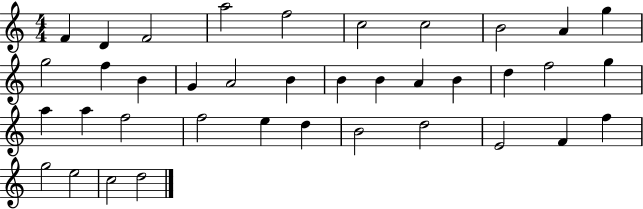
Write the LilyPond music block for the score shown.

{
  \clef treble
  \numericTimeSignature
  \time 4/4
  \key c \major
  f'4 d'4 f'2 | a''2 f''2 | c''2 c''2 | b'2 a'4 g''4 | \break g''2 f''4 b'4 | g'4 a'2 b'4 | b'4 b'4 a'4 b'4 | d''4 f''2 g''4 | \break a''4 a''4 f''2 | f''2 e''4 d''4 | b'2 d''2 | e'2 f'4 f''4 | \break g''2 e''2 | c''2 d''2 | \bar "|."
}